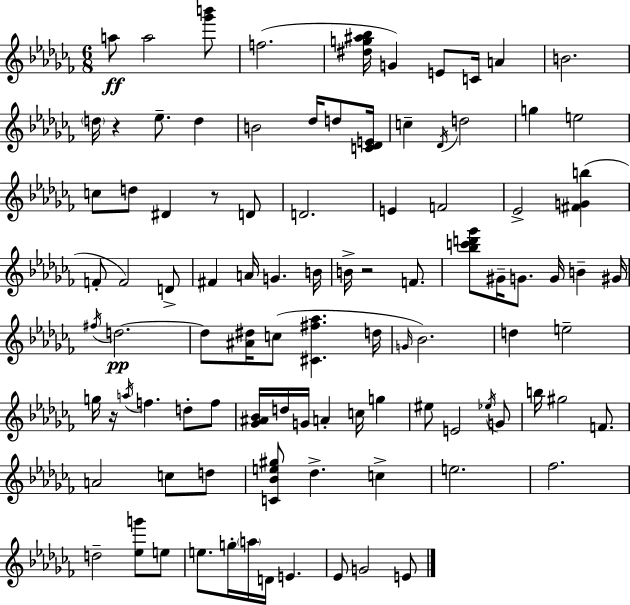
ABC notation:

X:1
T:
M:6/8
L:1/8
K:Abm
!ff!=a =a4 [g'=b'] | (=f6 | [^d=g^ab]/2 =G2) =E =C/2 =A2 | =B6 |
=d/2 z2 !tenuto!e3/2 =d2 | =B4 d/2 =d [=C_D=E]/2 | !tenuto!=c2 {/D/2} =d4 | =g2 =e4 |
=c =d ^D2 z =D | =D6 | =E2 =F4 | !accent!E4 ([^F=G=b]2 |
.=F =F4) !accent!=D | ^F2 =A/2 =G3 =B/2 | !accent!=B/2 z4 =F3/2 | [b=c'=d'g'] !tenuto!^G/2 =G3/2 =G/2 !tenuto!=B2 ^G/2 |
{/^f/2} !pp!=d6- | =d [^A^d]/2 (=c [^C^f_a]3 =d/2 | {=G/2} B6) | =d2 !tenuto!=e4 |
=g/2 z/2 {/=a/2} =f3 .=d =f | [G^AB]/2 =d/2 =G/2 .=A2 =c/2 =g2 | ^e =E4 {/_e/2} =G | =b/2 ^g4 =F3/2 |
=A4 =c =d | [=CB=e^g] !accent!d3 !accent!=c2 | =e6 | f6 |
!tenuto!=d4 [e=g'] =e | =e3/2 .=g/2 =a/2 =D/2 =E3 | E =G4 =E |]